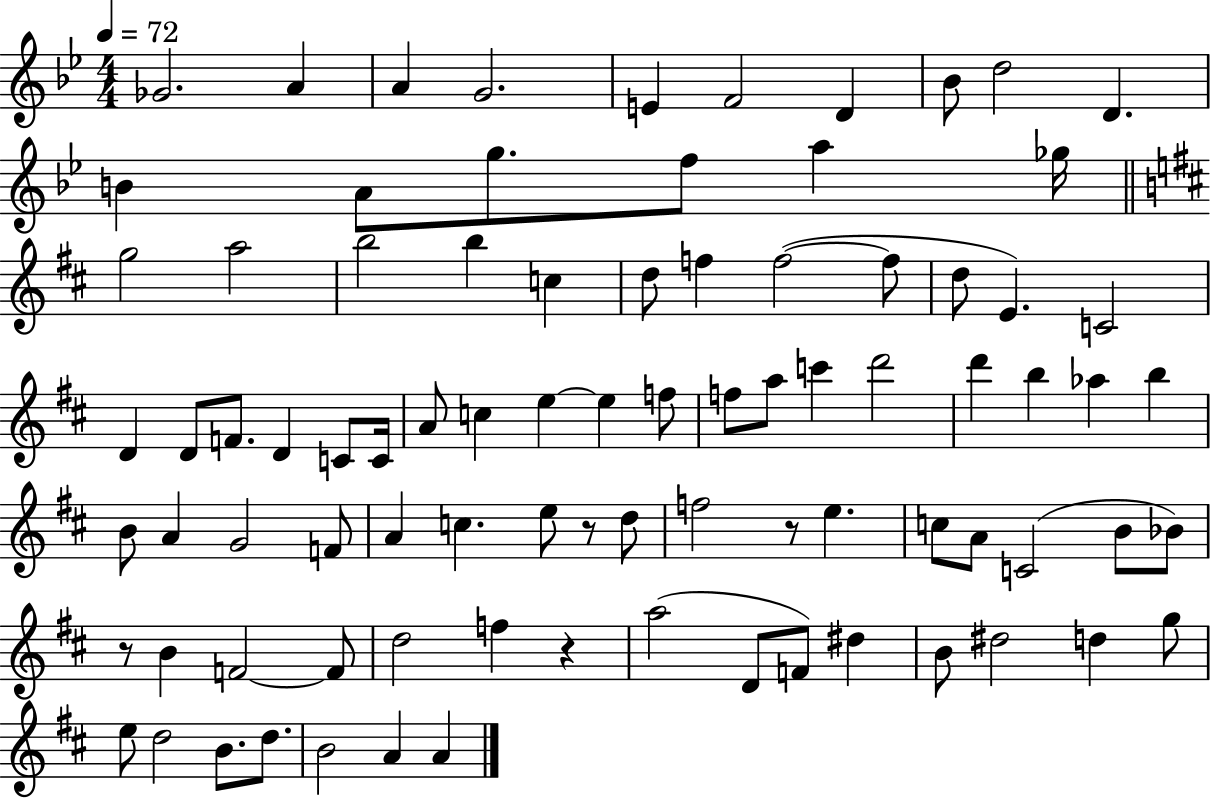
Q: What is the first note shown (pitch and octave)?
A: Gb4